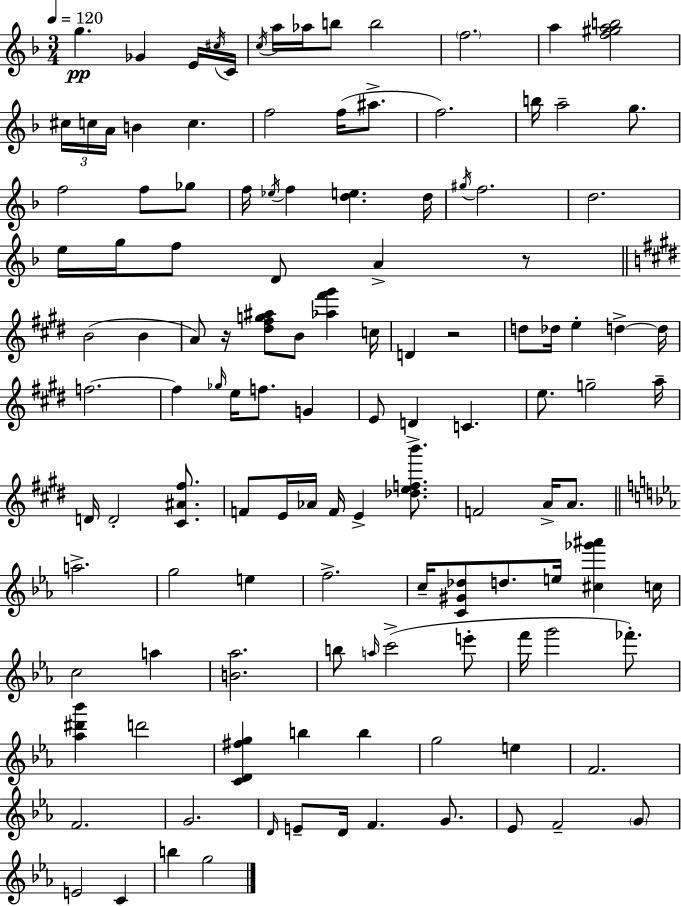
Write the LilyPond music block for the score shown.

{
  \clef treble
  \numericTimeSignature
  \time 3/4
  \key d \minor
  \tempo 4 = 120
  g''4.\pp ges'4 e'16 \acciaccatura { cis''16 } c'16 | \acciaccatura { c''16 } a''16 aes''16 b''8 b''2 | \parenthesize f''2. | a''4 <f'' gis'' a'' b''>2 | \break \tuplet 3/2 { cis''16 c''16 a'16 } b'4 c''4. | f''2 f''16( ais''8.-> | f''2.) | b''16 a''2-- g''8. | \break f''2 f''8 ges''8 | f''16 \acciaccatura { ees''16 } f''4 <d'' e''>4. d''16 | \acciaccatura { gis''16 } f''2. | d''2. | \break e''16 g''16 f''8 d'8 a'4-> r8 | \bar "||" \break \key e \major b'2( b'4 | a'8) r16 <dis'' fis'' g'' ais''>8 b'8 <aes'' fis''' gis'''>4 c''16 | d'4 r2 | d''8 des''16 e''4-. d''4->~ d''16 | \break f''2.~ | f''4 \grace { ges''16 } e''16 f''8. g'4 | e'8 d'4-> c'4. | e''8. g''2-- a''16-- | \break d'16 d'2-. <cis' ais' fis''>8. | f'8 e'16 aes'16 f'16 e'4-> <des'' e'' f'' b'''>8. | f'2 a'16-> a'8. | \bar "||" \break \key c \minor a''2.-> | g''2 e''4 | f''2.-> | c''16-- <c' gis' des''>8 d''8. e''16 <cis'' ges''' ais'''>4 c''16 | \break c''2 a''4 | <b' aes''>2. | b''8 \grace { a''16 } c'''2->( e'''8-. | f'''16 g'''2 fes'''8.-.) | \break <aes'' dis''' bes'''>4 d'''2 | <c' d' fis'' g''>4 b''4 b''4 | g''2 e''4 | f'2. | \break f'2. | g'2. | \grace { d'16 } e'8-- d'16 f'4. g'8. | ees'8 f'2-- \parenthesize g'8 | \break e'2 c'4 | b''4 g''2 | \bar "|."
}